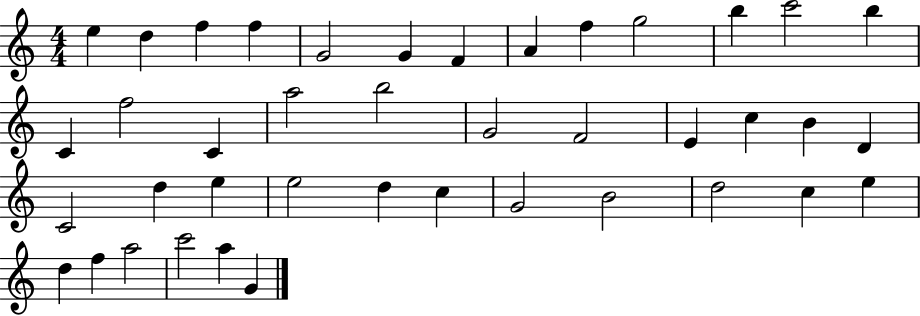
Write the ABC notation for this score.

X:1
T:
M:4/4
L:1/8
K:C
e2 d2 f2 f2 | G4 G2 F2 | A2 f2 g4 | b2 c'4 b2 |
C2 f4 C2 | a4 b4 | G4 F4 | E2 c2 B2 D2 |
C4 d2 e2 | e4 d2 c2 | G4 B4 | d4 c2 e2 |
d2 f2 a4 | c'4 a2 G2 |]